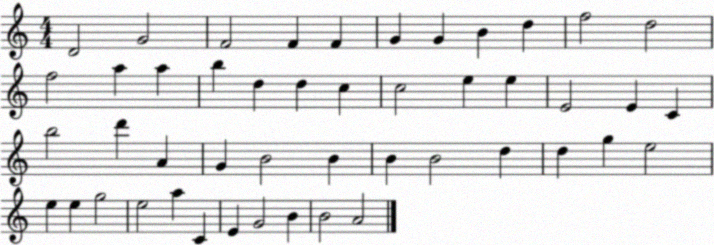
X:1
T:
M:4/4
L:1/8
K:C
D4 G4 | F4 F2 F2 | G2 G2 B2 d2 | f4 d4 |
f4 a2 a2 | b2 d2 d2 c2 | c4 e2 e2 | E4 E2 C2 |
b4 d'2 A2 | G2 B4 B2 | B2 B4 d2 | d2 g2 e4 |
e2 e2 g4 | e4 a2 C2 | E2 G4 B2 | B4 A4 |]